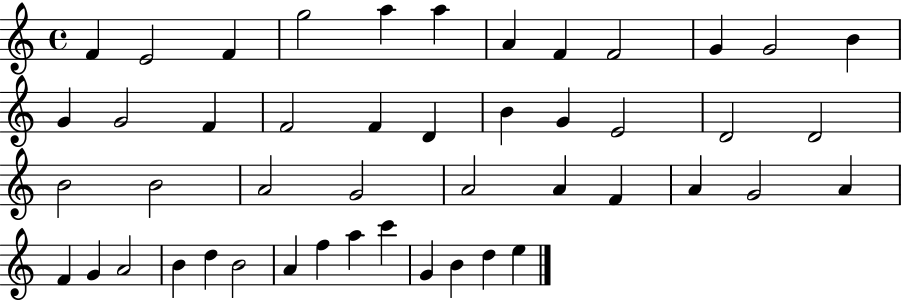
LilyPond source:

{
  \clef treble
  \time 4/4
  \defaultTimeSignature
  \key c \major
  f'4 e'2 f'4 | g''2 a''4 a''4 | a'4 f'4 f'2 | g'4 g'2 b'4 | \break g'4 g'2 f'4 | f'2 f'4 d'4 | b'4 g'4 e'2 | d'2 d'2 | \break b'2 b'2 | a'2 g'2 | a'2 a'4 f'4 | a'4 g'2 a'4 | \break f'4 g'4 a'2 | b'4 d''4 b'2 | a'4 f''4 a''4 c'''4 | g'4 b'4 d''4 e''4 | \break \bar "|."
}